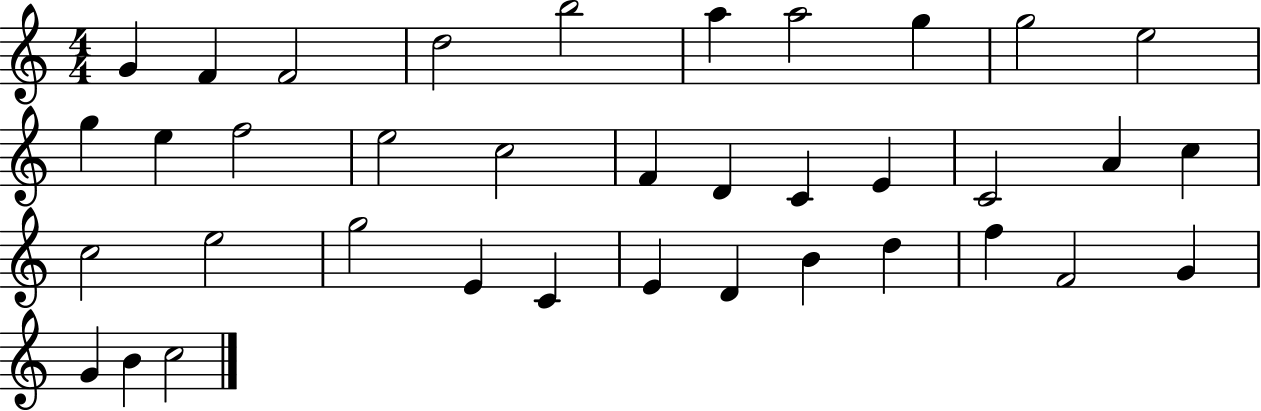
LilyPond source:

{
  \clef treble
  \numericTimeSignature
  \time 4/4
  \key c \major
  g'4 f'4 f'2 | d''2 b''2 | a''4 a''2 g''4 | g''2 e''2 | \break g''4 e''4 f''2 | e''2 c''2 | f'4 d'4 c'4 e'4 | c'2 a'4 c''4 | \break c''2 e''2 | g''2 e'4 c'4 | e'4 d'4 b'4 d''4 | f''4 f'2 g'4 | \break g'4 b'4 c''2 | \bar "|."
}